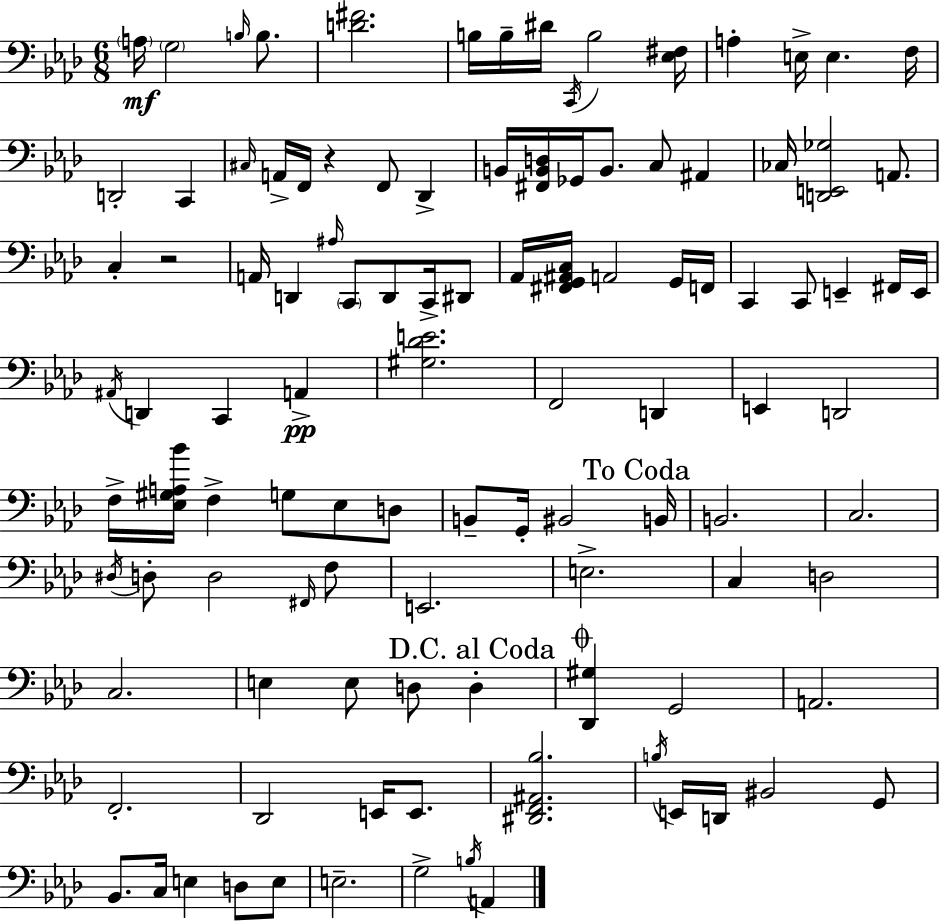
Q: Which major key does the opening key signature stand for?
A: Ab major